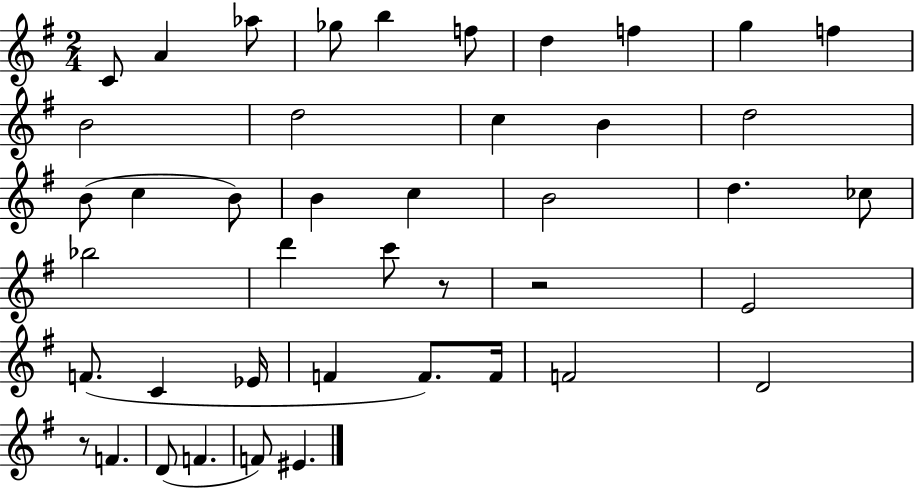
C4/e A4/q Ab5/e Gb5/e B5/q F5/e D5/q F5/q G5/q F5/q B4/h D5/h C5/q B4/q D5/h B4/e C5/q B4/e B4/q C5/q B4/h D5/q. Cb5/e Bb5/h D6/q C6/e R/e R/h E4/h F4/e. C4/q Eb4/s F4/q F4/e. F4/s F4/h D4/h R/e F4/q. D4/e F4/q. F4/e E#4/q.